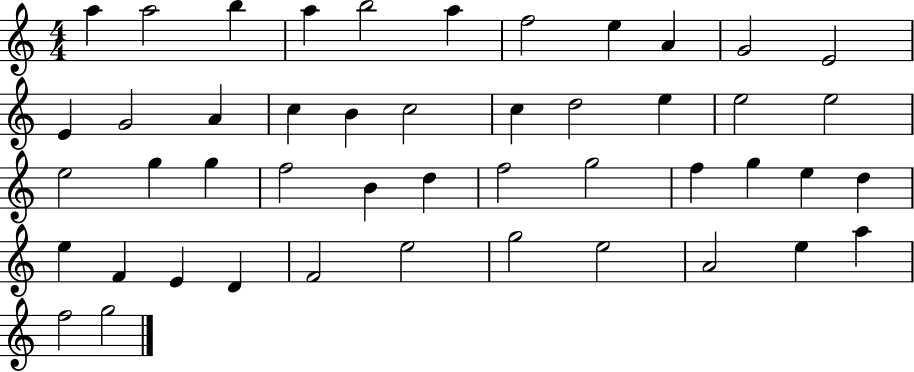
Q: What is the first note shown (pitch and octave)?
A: A5